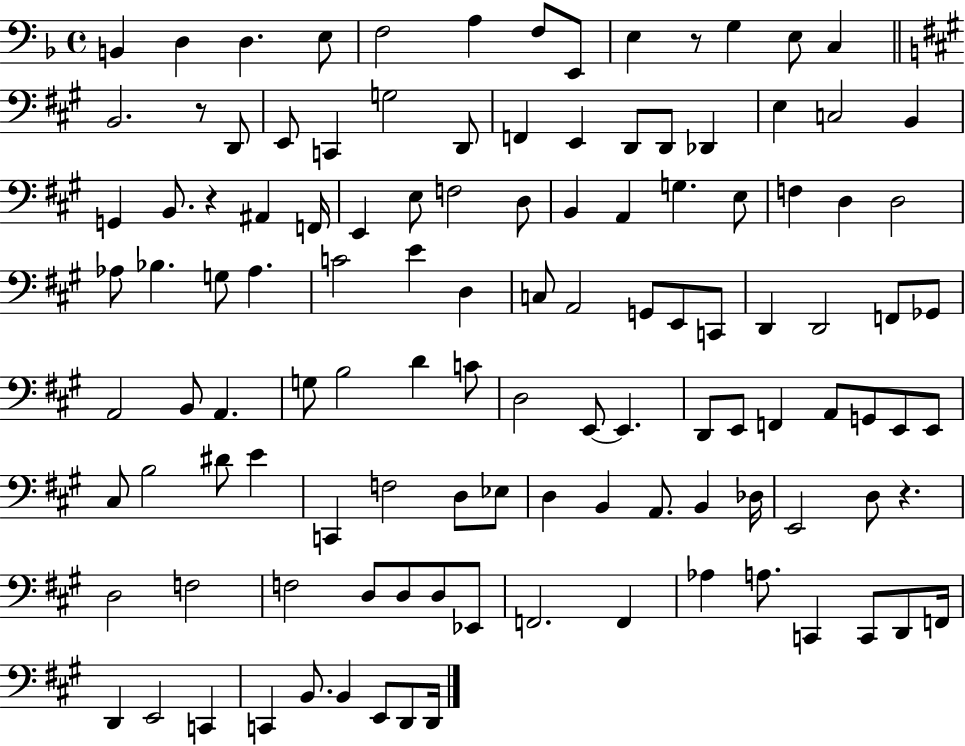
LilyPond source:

{
  \clef bass
  \time 4/4
  \defaultTimeSignature
  \key f \major
  b,4 d4 d4. e8 | f2 a4 f8 e,8 | e4 r8 g4 e8 c4 | \bar "||" \break \key a \major b,2. r8 d,8 | e,8 c,4 g2 d,8 | f,4 e,4 d,8 d,8 des,4 | e4 c2 b,4 | \break g,4 b,8. r4 ais,4 f,16 | e,4 e8 f2 d8 | b,4 a,4 g4. e8 | f4 d4 d2 | \break aes8 bes4. g8 aes4. | c'2 e'4 d4 | c8 a,2 g,8 e,8 c,8 | d,4 d,2 f,8 ges,8 | \break a,2 b,8 a,4. | g8 b2 d'4 c'8 | d2 e,8~ e,4. | d,8 e,8 f,4 a,8 g,8 e,8 e,8 | \break cis8 b2 dis'8 e'4 | c,4 f2 d8 ees8 | d4 b,4 a,8. b,4 des16 | e,2 d8 r4. | \break d2 f2 | f2 d8 d8 d8 ees,8 | f,2. f,4 | aes4 a8. c,4 c,8 d,8 f,16 | \break d,4 e,2 c,4 | c,4 b,8. b,4 e,8 d,8 d,16 | \bar "|."
}